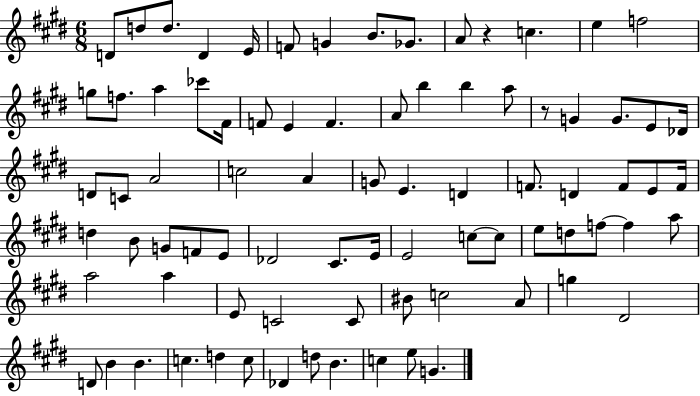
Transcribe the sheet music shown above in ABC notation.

X:1
T:
M:6/8
L:1/8
K:E
=D =d =d3/2 =D2 E/2 | =F =G2 B3/2 _G3/2 | A z2 =c3 | e2 =f4 |
=g =f3/2 a2 _c' ^F/2 | =F E2 =F3 | A b2 b2 a | z =G2 =G3/2 E _D/2 |
=D =C A4 | =c4 A2 | =G E3 =D2 | =F3/2 =D2 =F E =F/2 |
=d2 B =G =F E | _D4 C3/2 E/2 | E4 =c- =c | e =d =f- =f2 a |
a4 a2 | E =C4 =C | ^B =c4 A | =g2 D4 |
=D B2 B3 | =c3 =d2 =c | _D2 =d B3 | =c2 e =G3 |]